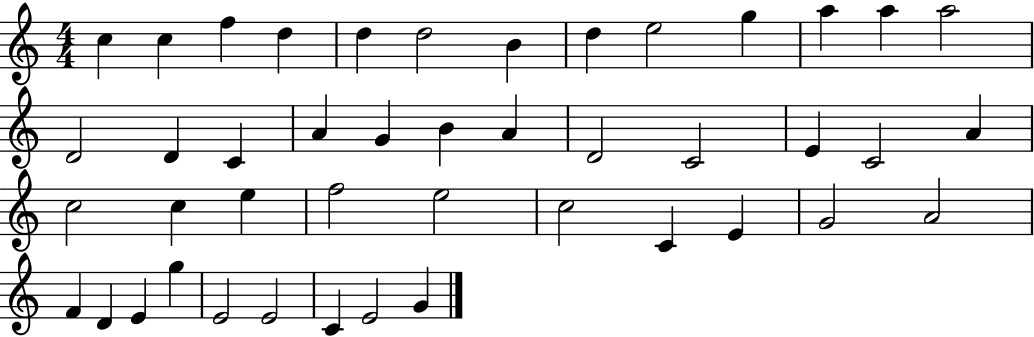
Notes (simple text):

C5/q C5/q F5/q D5/q D5/q D5/h B4/q D5/q E5/h G5/q A5/q A5/q A5/h D4/h D4/q C4/q A4/q G4/q B4/q A4/q D4/h C4/h E4/q C4/h A4/q C5/h C5/q E5/q F5/h E5/h C5/h C4/q E4/q G4/h A4/h F4/q D4/q E4/q G5/q E4/h E4/h C4/q E4/h G4/q